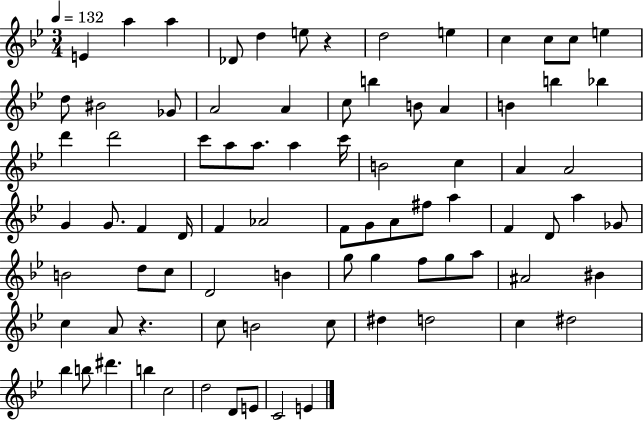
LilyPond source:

{
  \clef treble
  \numericTimeSignature
  \time 3/4
  \key bes \major
  \tempo 4 = 132
  e'4 a''4 a''4 | des'8 d''4 e''8 r4 | d''2 e''4 | c''4 c''8 c''8 e''4 | \break d''8 bis'2 ges'8 | a'2 a'4 | c''8 b''4 b'8 a'4 | b'4 b''4 bes''4 | \break d'''4 d'''2 | c'''8 a''8 a''8. a''4 c'''16 | b'2 c''4 | a'4 a'2 | \break g'4 g'8. f'4 d'16 | f'4 aes'2 | f'8 g'8 a'8 fis''8 a''4 | f'4 d'8 a''4 ges'8 | \break b'2 d''8 c''8 | d'2 b'4 | g''8 g''4 f''8 g''8 a''8 | ais'2 bis'4 | \break c''4 a'8 r4. | c''8 b'2 c''8 | dis''4 d''2 | c''4 dis''2 | \break bes''4 b''8 dis'''4. | b''4 c''2 | d''2 d'8 e'8 | c'2 e'4 | \break \bar "|."
}